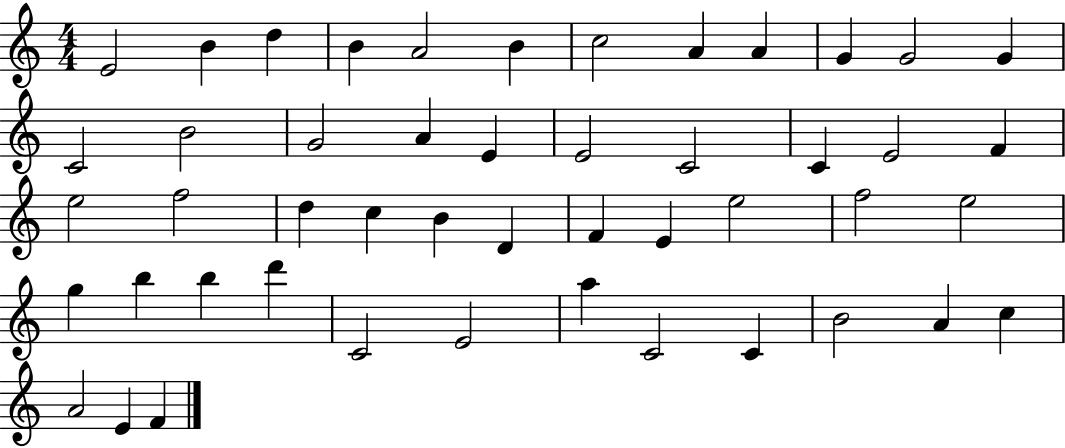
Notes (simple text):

E4/h B4/q D5/q B4/q A4/h B4/q C5/h A4/q A4/q G4/q G4/h G4/q C4/h B4/h G4/h A4/q E4/q E4/h C4/h C4/q E4/h F4/q E5/h F5/h D5/q C5/q B4/q D4/q F4/q E4/q E5/h F5/h E5/h G5/q B5/q B5/q D6/q C4/h E4/h A5/q C4/h C4/q B4/h A4/q C5/q A4/h E4/q F4/q